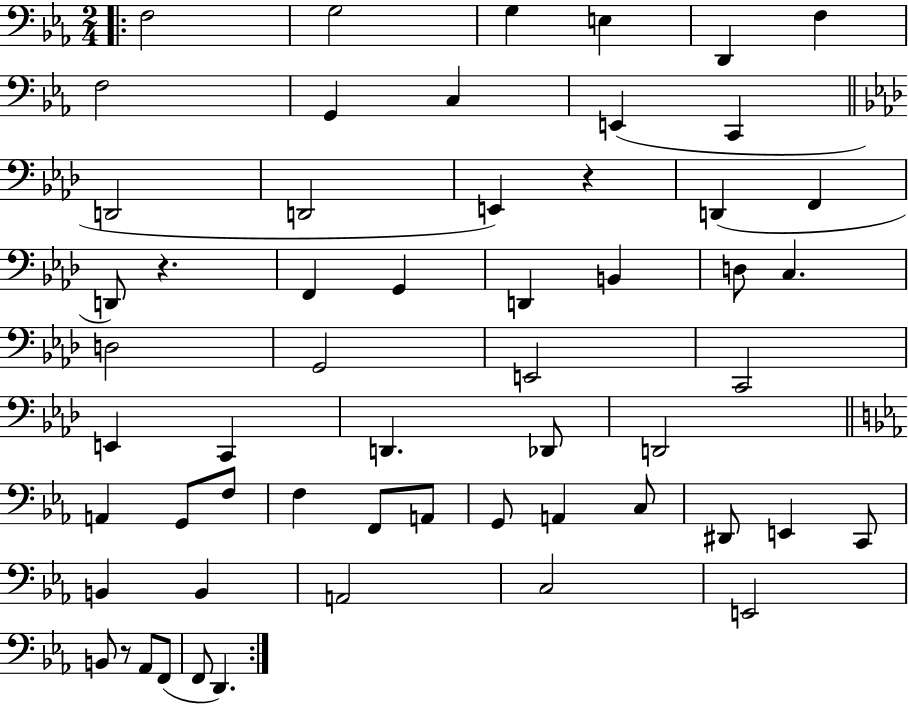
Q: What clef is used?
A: bass